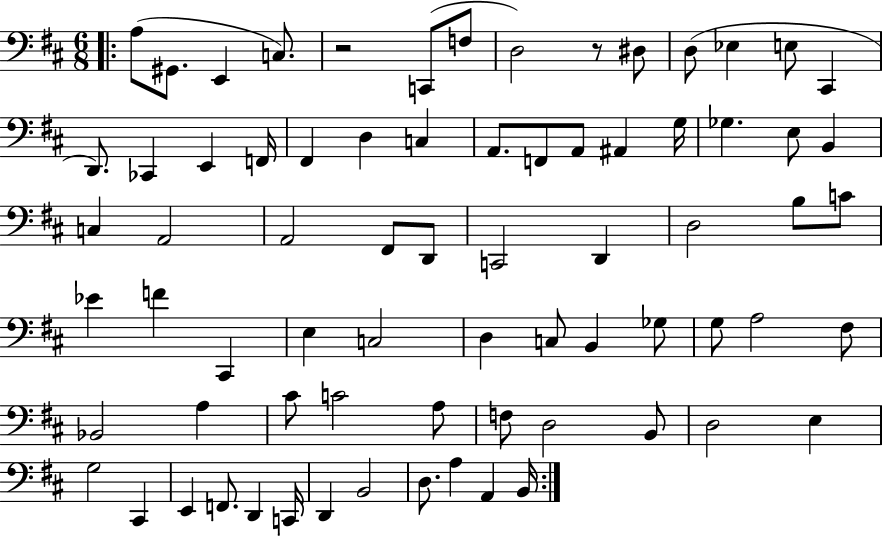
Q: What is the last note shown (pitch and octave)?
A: B2